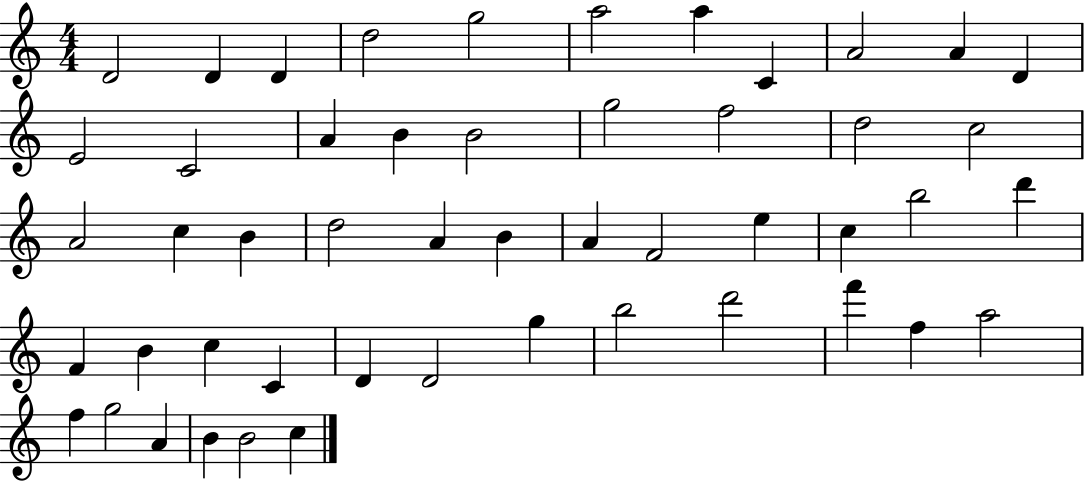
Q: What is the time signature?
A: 4/4